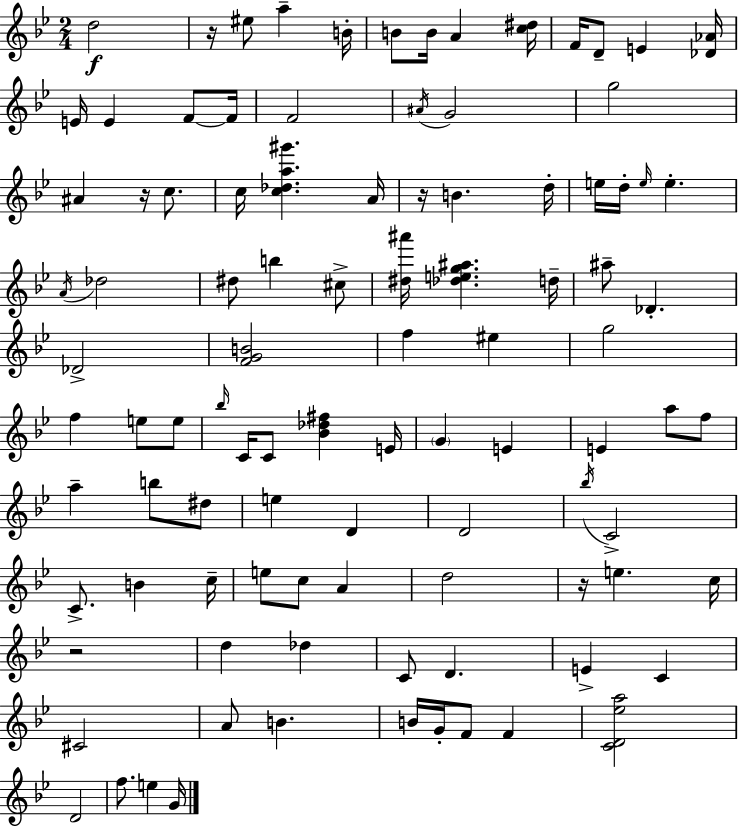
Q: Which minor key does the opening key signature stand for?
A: G minor